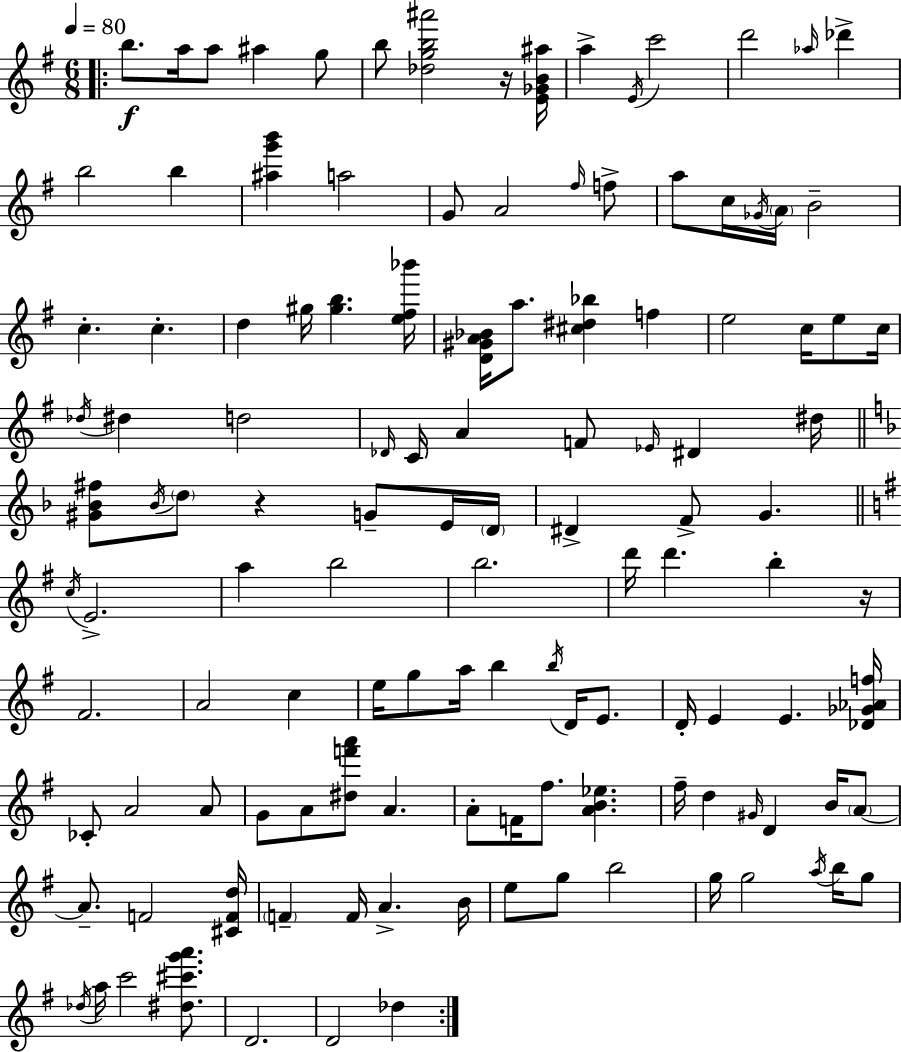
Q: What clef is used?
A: treble